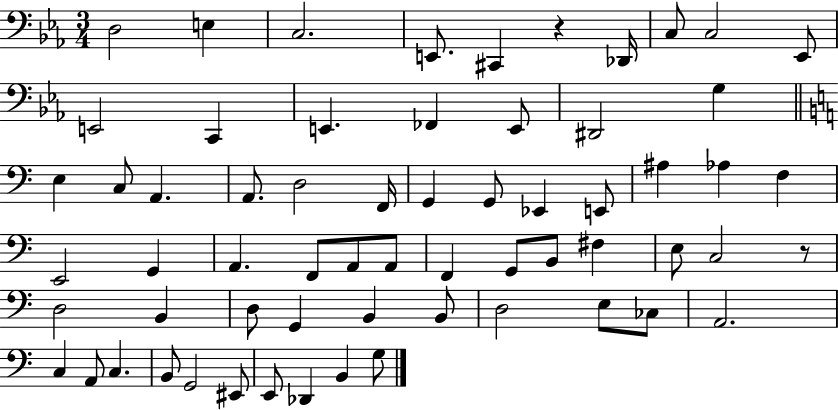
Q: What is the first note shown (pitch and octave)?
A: D3